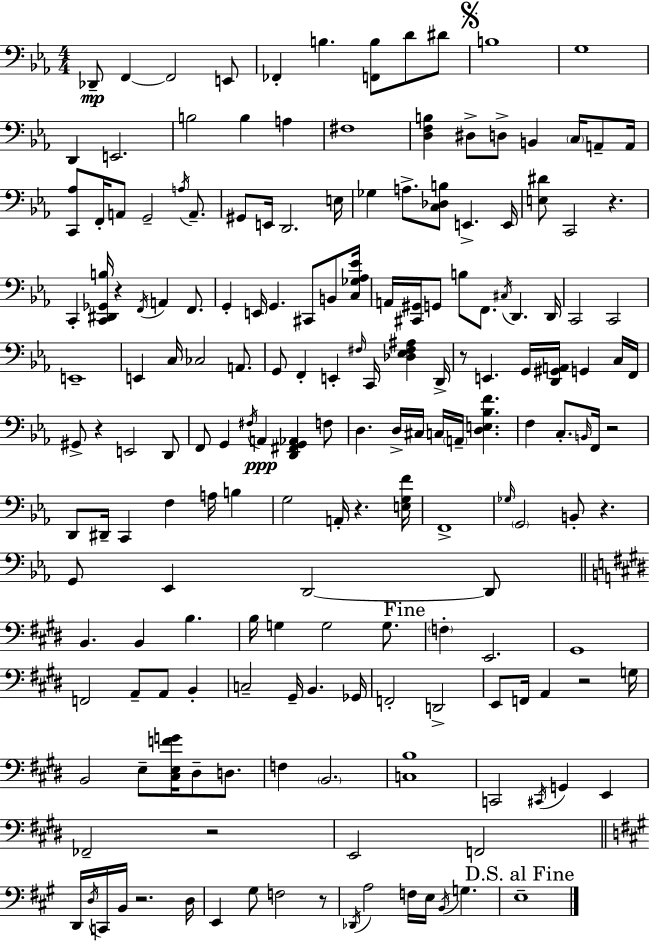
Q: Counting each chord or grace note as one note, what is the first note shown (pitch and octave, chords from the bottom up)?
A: Db2